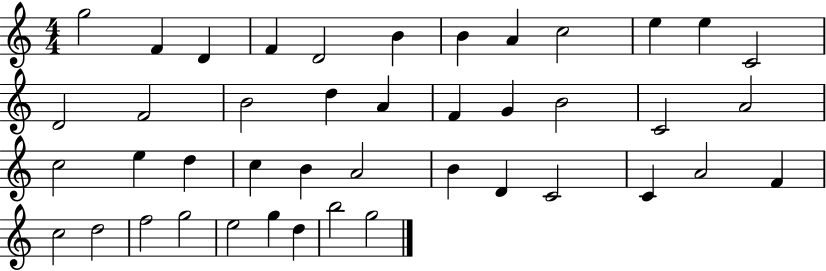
X:1
T:
M:4/4
L:1/8
K:C
g4 F2 D2 | F2 D4 B2 | B2 A2 c4 | e2 e2 C4 |
D4 F4 | B4 d2 A2 | F2 G2 B4 | C4 A4 |
c4 e2 d2 | c2 B2 A4 | B2 D2 C4 | C2 A4 F2 |
c4 d4 | f4 g4 | e4 g2 d2 | b4 g4 |]